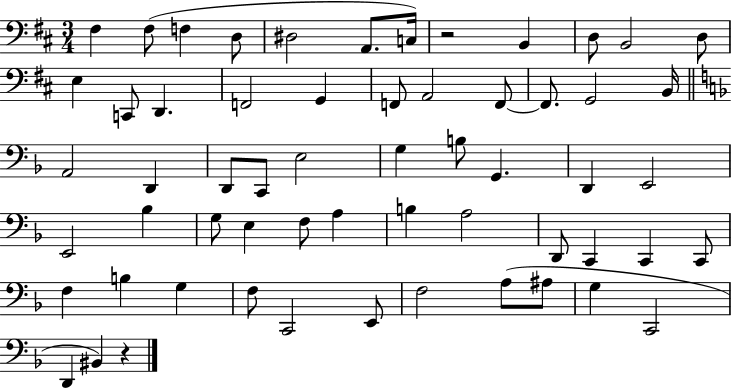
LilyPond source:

{
  \clef bass
  \numericTimeSignature
  \time 3/4
  \key d \major
  fis4 fis8( f4 d8 | dis2 a,8. c16) | r2 b,4 | d8 b,2 d8 | \break e4 c,8 d,4. | f,2 g,4 | f,8 a,2 f,8~ | f,8. g,2 b,16 | \break \bar "||" \break \key d \minor a,2 d,4 | d,8 c,8 e2 | g4 b8 g,4. | d,4 e,2 | \break e,2 bes4 | g8 e4 f8 a4 | b4 a2 | d,8 c,4 c,4 c,8 | \break f4 b4 g4 | f8 c,2 e,8 | f2 a8( ais8 | g4 c,2 | \break d,4 bis,4) r4 | \bar "|."
}